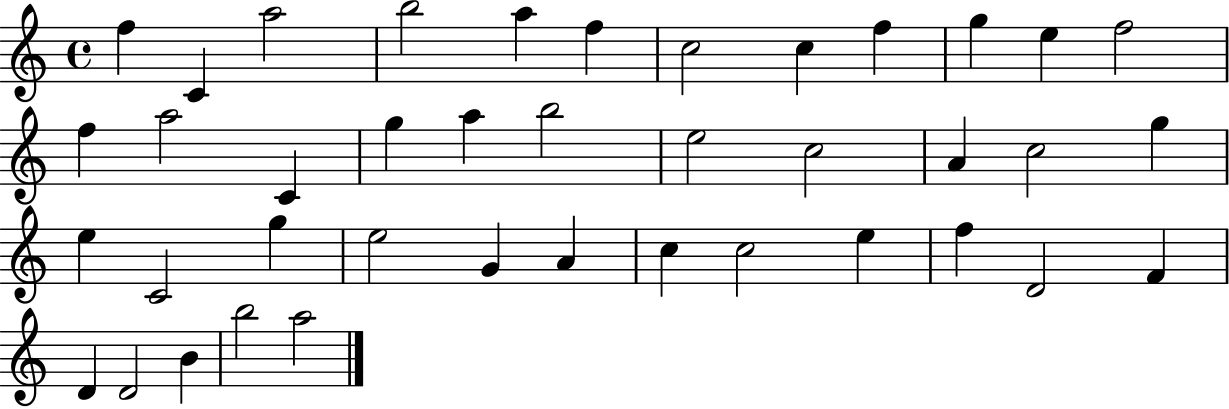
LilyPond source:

{
  \clef treble
  \time 4/4
  \defaultTimeSignature
  \key c \major
  f''4 c'4 a''2 | b''2 a''4 f''4 | c''2 c''4 f''4 | g''4 e''4 f''2 | \break f''4 a''2 c'4 | g''4 a''4 b''2 | e''2 c''2 | a'4 c''2 g''4 | \break e''4 c'2 g''4 | e''2 g'4 a'4 | c''4 c''2 e''4 | f''4 d'2 f'4 | \break d'4 d'2 b'4 | b''2 a''2 | \bar "|."
}